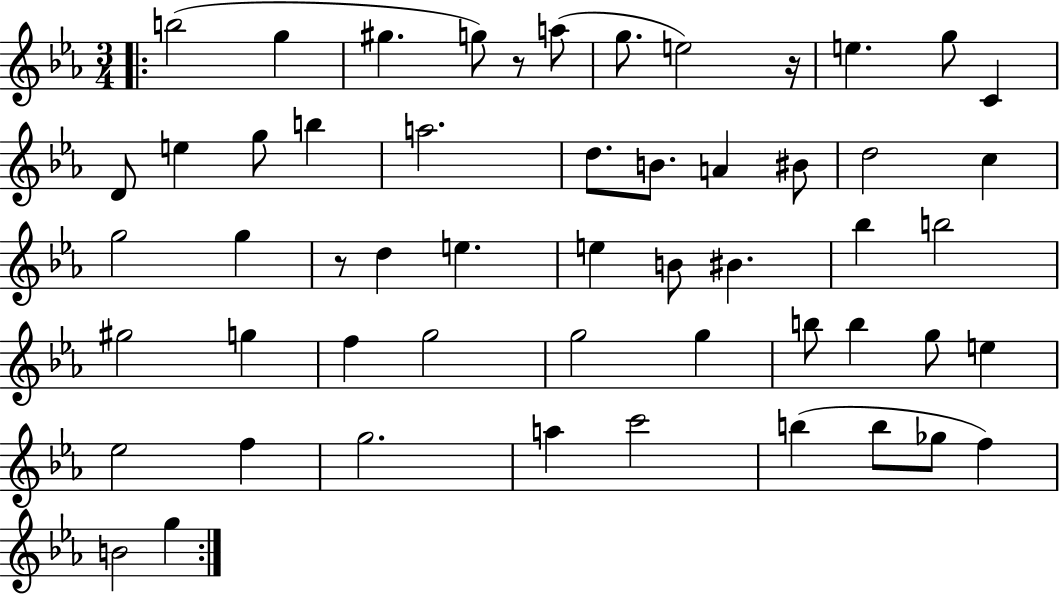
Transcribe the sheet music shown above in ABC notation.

X:1
T:
M:3/4
L:1/8
K:Eb
|: (=b4 g2 | ^g3 =g) z (=a | g3/2 =e4) z/2 | =e3 g C2 |
D =e2 g =b2 | =a6 | d3/2 =B3/2 =A2 ^B | d4 c2 |
g4 g2 | z d2 =e3 | =e2 =B ^B3 | b2 =b4 |
^g4 =g2 | f2 g4 | g4 g2 | =b =b2 g =e2 |
e4 f2 | g6 | =a2 c'4 | (=b2 =b _g f2) |
=B4 g2 :|